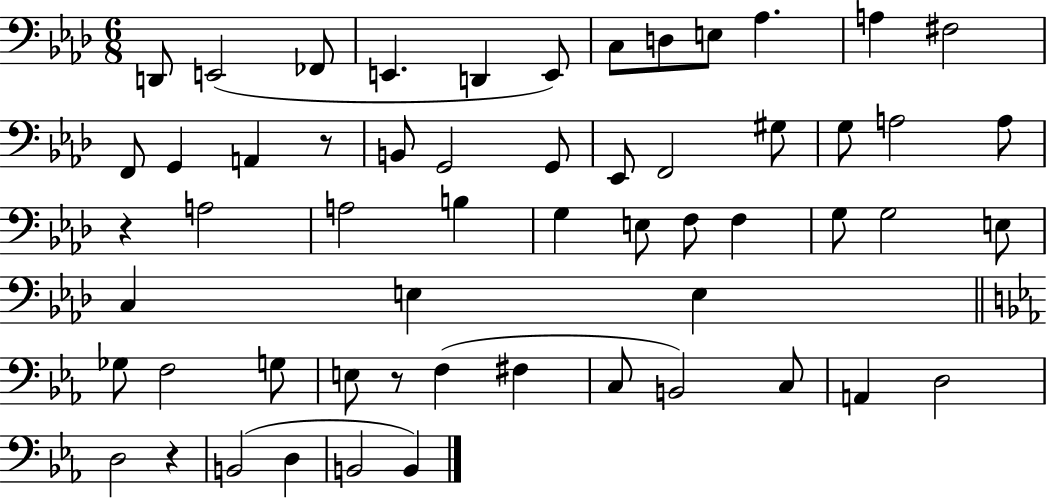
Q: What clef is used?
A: bass